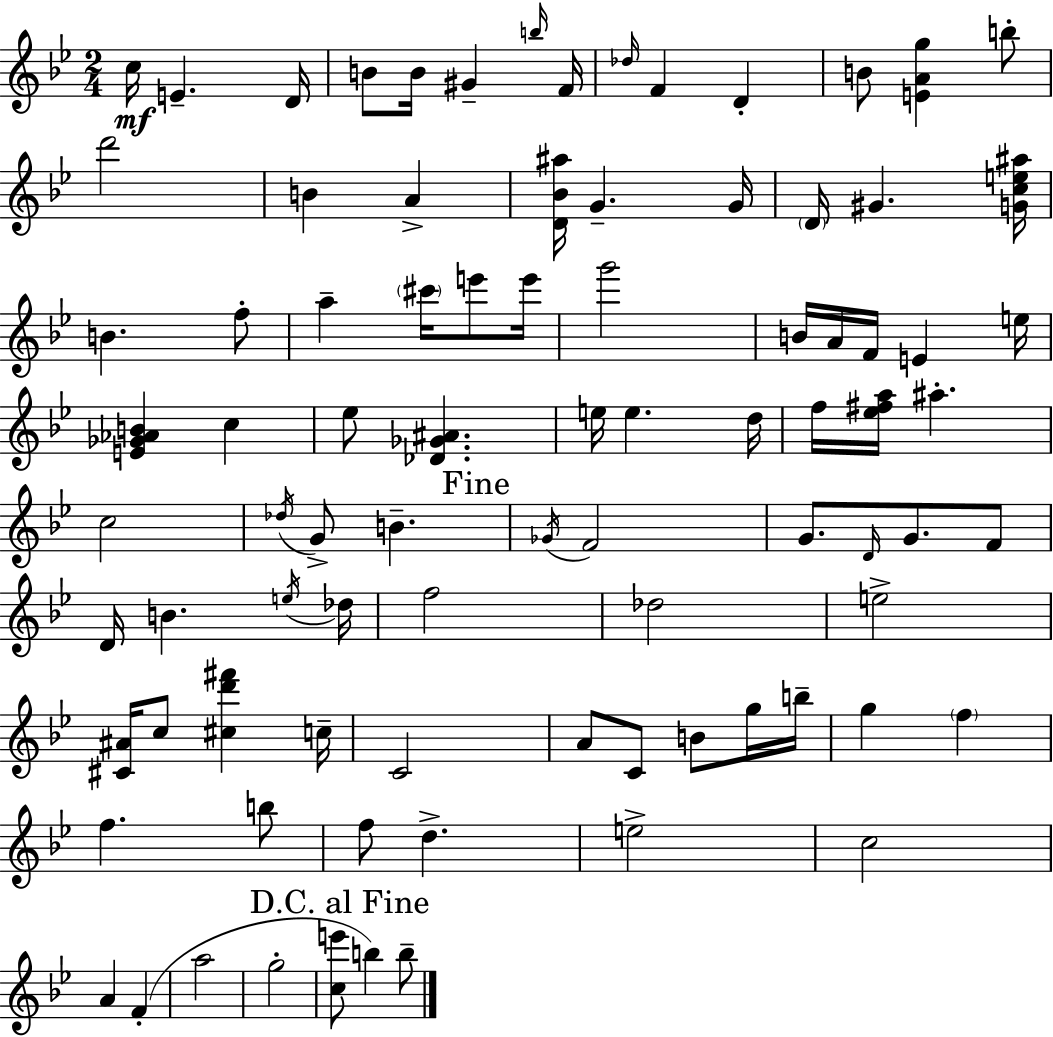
{
  \clef treble
  \numericTimeSignature
  \time 2/4
  \key g \minor
  c''16\mf e'4.-- d'16 | b'8 b'16 gis'4-- \grace { b''16 } f'16 | \grace { des''16 } f'4 d'4-. | b'8 <e' a' g''>4 b''8-. | \break d'''2 | b'4 a'4-> | <d' bes' ais''>16 g'4.-- g'16 | \parenthesize d'16 gis'4. <g' c'' e'' ais''>16 | \break b'4. f''8-. | a''4-- \parenthesize cis'''16 e'''8 e'''16 | g'''2 | b'16 a'16 f'16 e'4 e''16 | \break <e' ges' aes' b'>4 c''4 | ees''8 <des' ges' ais'>4. | e''16 e''4. d''16 | f''16 <ees'' fis'' a''>16 ais''4.-. | \break c''2 | \acciaccatura { des''16 } g'8-> b'4.-- | \once \override Score.RehearsalMark.break-visibility = #begin-of-line-invisible \once \override Score.RehearsalMark.self-alignment-X = #RIGHT \mark "Fine" \acciaccatura { ges'16 } f'2 | g'8. \grace { d'16 } g'8. f'8 | \break d'16 b'4. \acciaccatura { e''16 } des''16 | f''2 | des''2 | e''2-> | \break <cis' ais'>16 c''8 <cis'' d''' fis'''>4 c''16-- | c'2 | a'8 c'8 b'8 g''16 b''16-- | g''4 \parenthesize f''4 | \break f''4. b''8 | f''8 d''4.-> | e''2-> | c''2 | \break a'4 f'4-.( | a''2 | g''2-. | <c'' e'''>8 b''4) b''8-- | \break \once \override Score.RehearsalMark.break-visibility = #begin-of-line-invisible \once \override Score.RehearsalMark.self-alignment-X = #RIGHT \mark "D.C. al Fine" \bar "|."
}